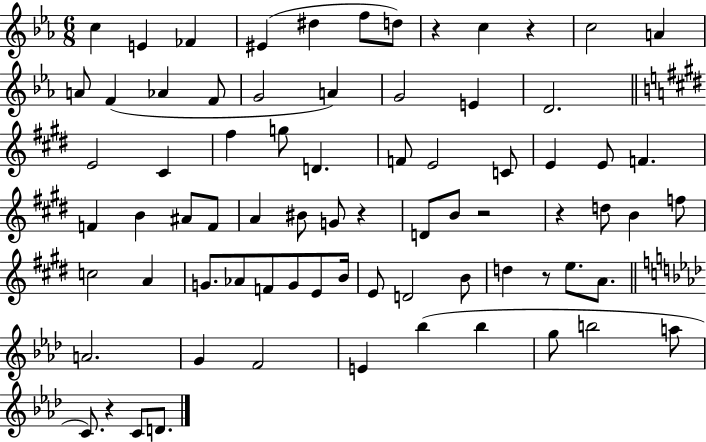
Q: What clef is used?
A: treble